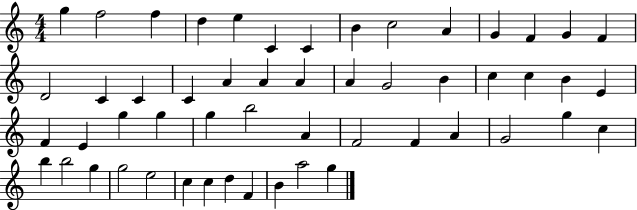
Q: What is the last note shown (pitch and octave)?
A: G5